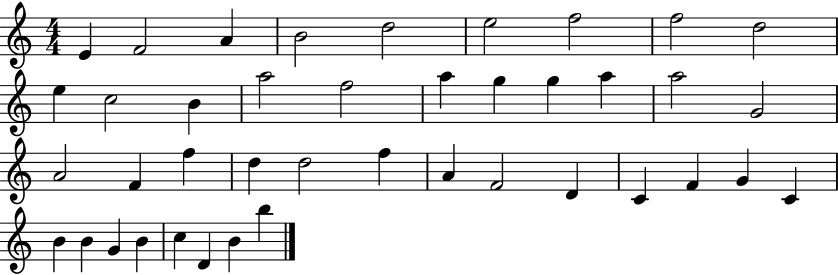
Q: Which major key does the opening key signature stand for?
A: C major